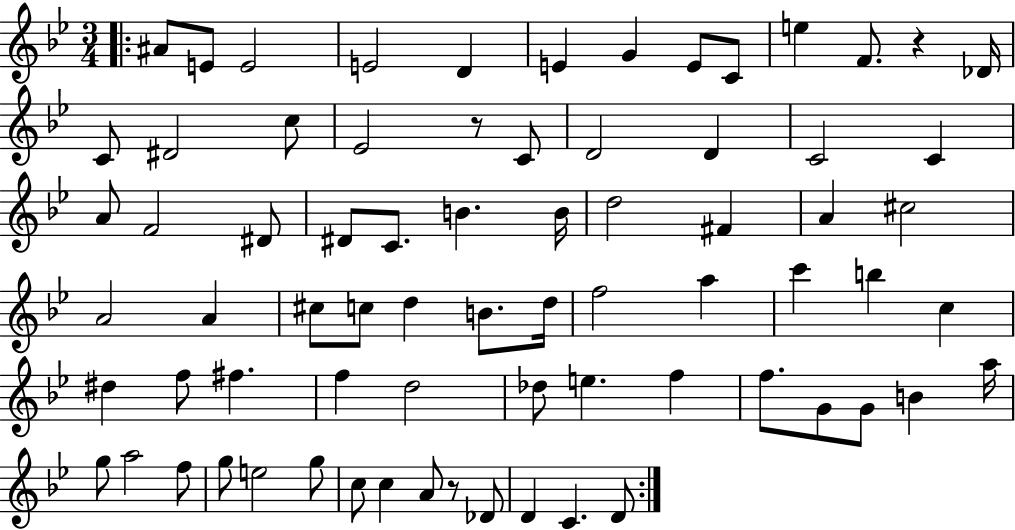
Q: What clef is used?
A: treble